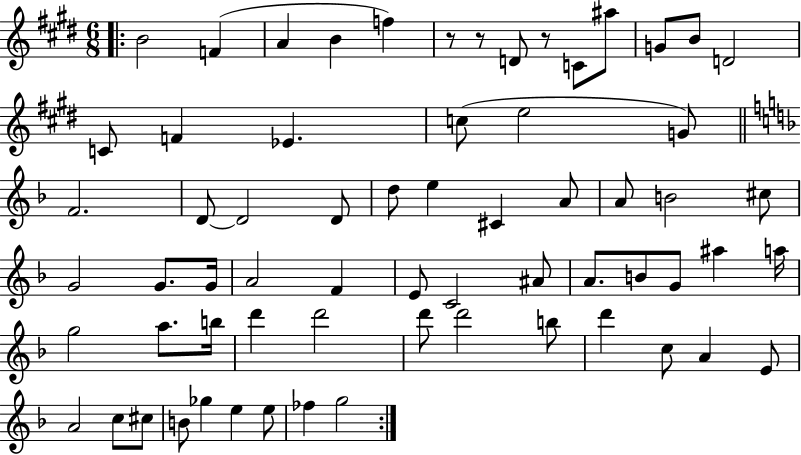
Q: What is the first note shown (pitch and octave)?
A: B4